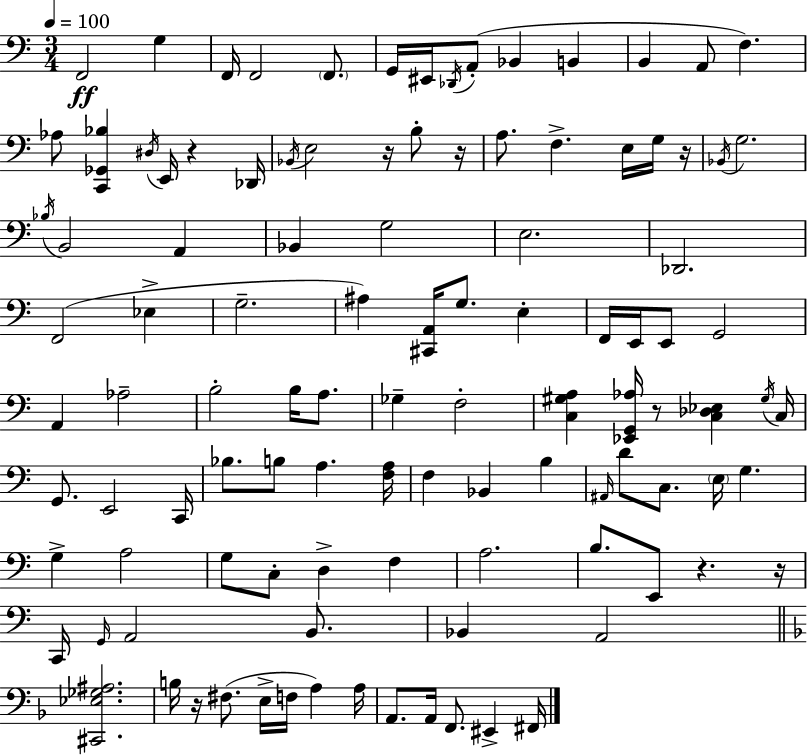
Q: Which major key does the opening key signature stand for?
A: C major